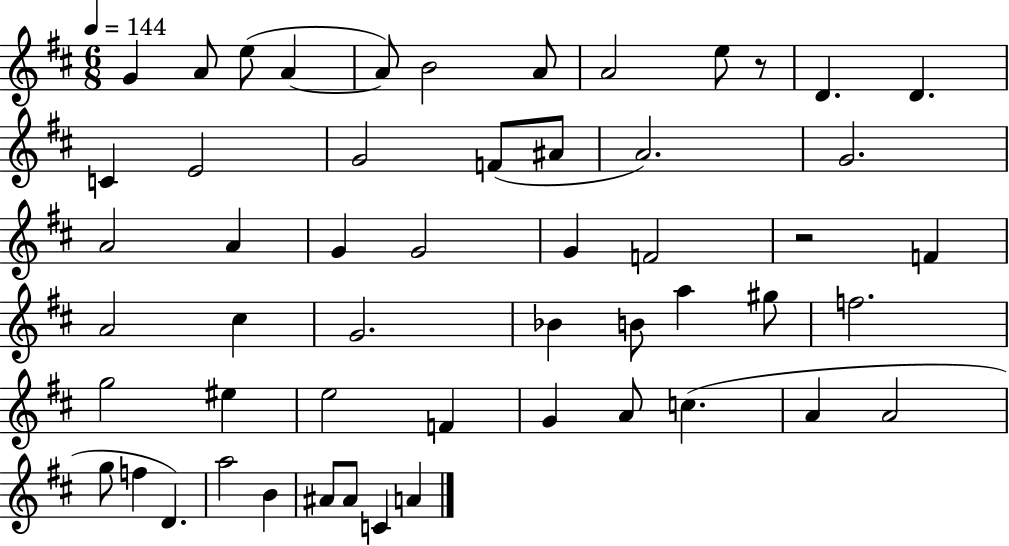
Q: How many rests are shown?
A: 2